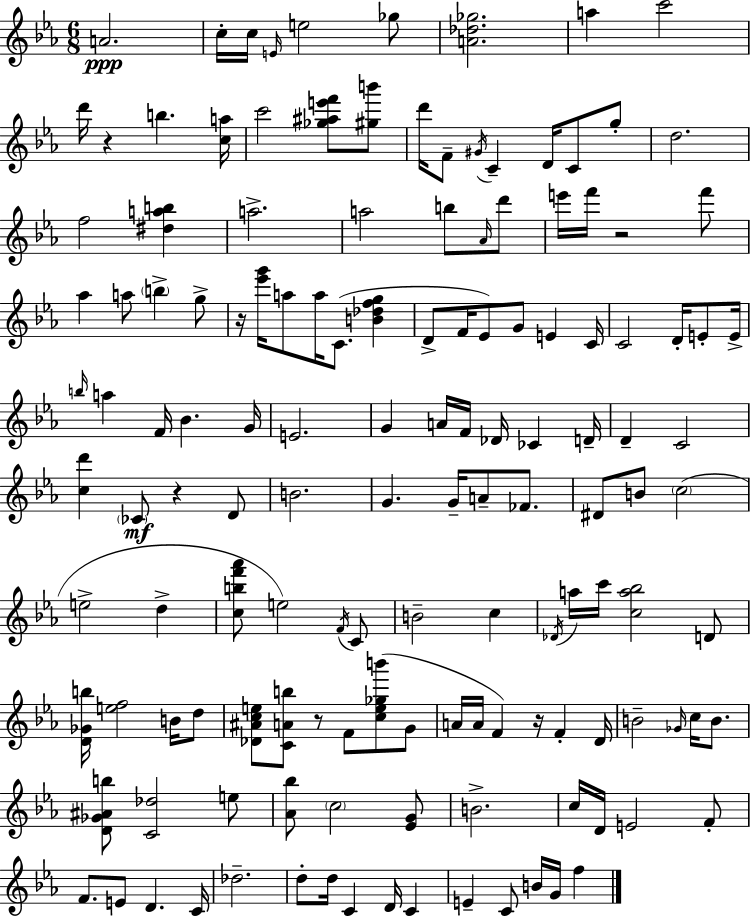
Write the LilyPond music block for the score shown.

{
  \clef treble
  \numericTimeSignature
  \time 6/8
  \key ees \major
  a'2.\ppp | c''16-. c''16 \grace { e'16 } e''2 ges''8 | <a' des'' ges''>2. | a''4 c'''2 | \break d'''16 r4 b''4. <c'' a''>16 | c'''2 <ges'' ais'' e''' f'''>8 <gis'' b'''>8 | d'''16 f'8-- \acciaccatura { gis'16 } c'4-- d'16 c'8 g''8-. | d''2. | \break f''2 <dis'' a'' b''>4 | a''2.-> | a''2 b''8 \grace { aes'16 } d'''8 | e'''16 f'''16 r2 f'''8 | \break aes''4 a''8 \parenthesize b''4-> g''8-> | r16 <ees''' g'''>16 a''8 a''16 c'8.( <b' des'' f'' g''>4 | d'8-> f'16 ees'8) g'8 e'4 c'16 | c'2 d'16-. e'8-. e'16-> | \break \grace { b''16 } a''4 f'16 bes'4. g'16 | e'2. | g'4 a'16 f'16 des'16 ces'4 d'16-- | d'4-- c'2 | \break <c'' d'''>4 \parenthesize ces'8\mf r4 d'8 | b'2. | g'4. g'16-- a'8-- fes'8. | dis'8 b'8 \parenthesize c''2( | \break e''2-> d''4-> | <c'' b'' f''' aes'''>8 e''2) \acciaccatura { f'16 } c'8 | b'2-- c''4 | \acciaccatura { des'16 } a''16 c'''16 <c'' a'' bes''>2 d'8 | \break <d' ges' b''>16 <e'' f''>2 b'16 d''8 | <des' ais' c'' e''>8 <c' a' b''>8 r8 f'8 <c'' e'' ges'' b'''>8( g'8 | a'16 a'16 f'4) r16 f'4-. d'16 | b'2-- \grace { ges'16 } c''16 b'8. | \break <d' ges' ais' b''>8 <c' des''>2 e''8 | <aes' bes''>8 \parenthesize c''2 <ees' g'>8 | b'2.-> | c''16 d'16 e'2 f'8-. | \break f'8. e'8 d'4. c'16 | des''2.-- | d''8-. d''16 c'4 d'16 c'4 | e'4-- c'8 b'16 g'16 f''4 | \break \bar "|."
}